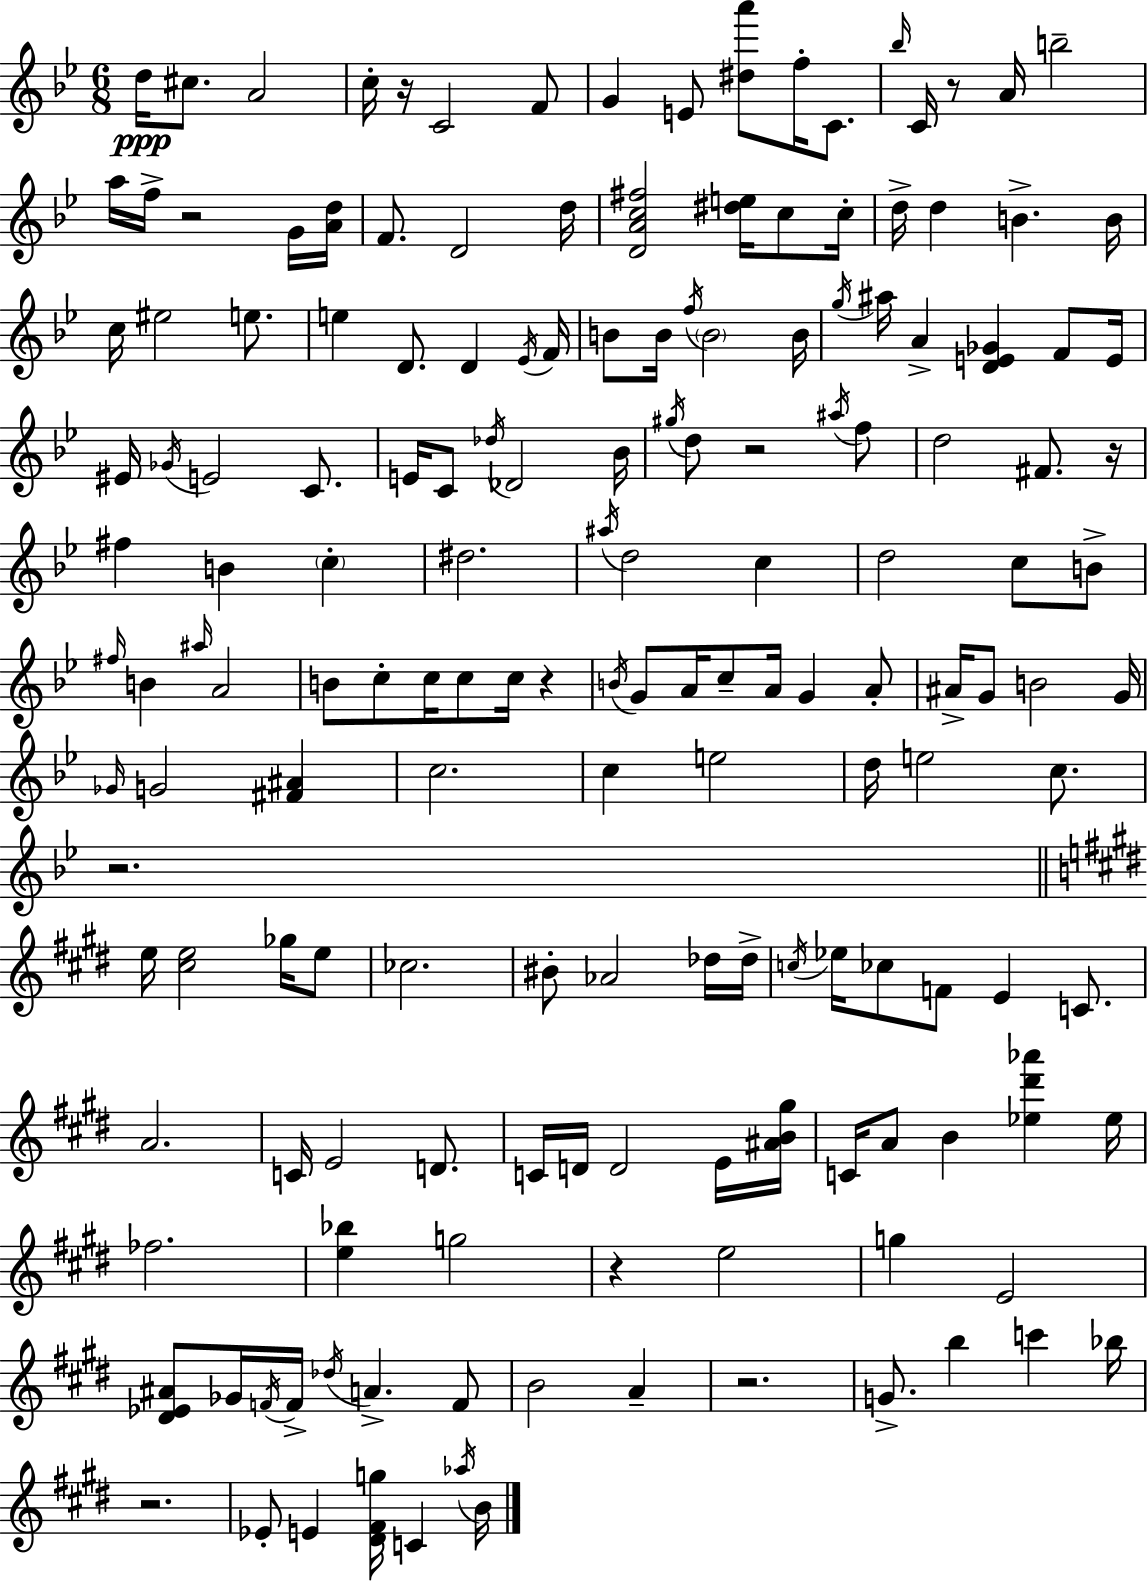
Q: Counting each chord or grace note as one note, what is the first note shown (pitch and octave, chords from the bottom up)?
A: D5